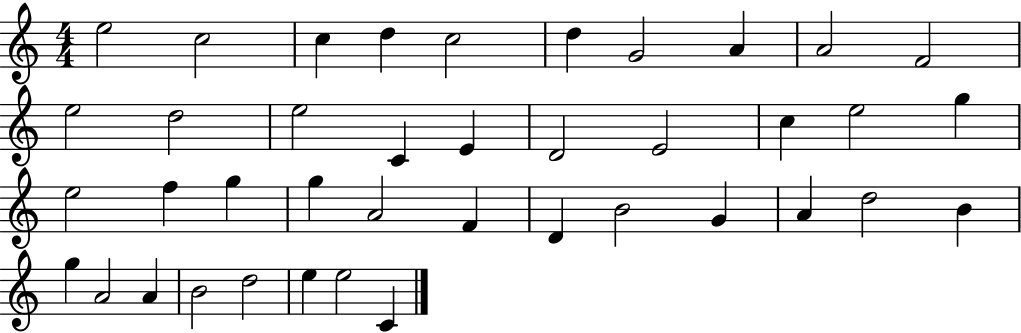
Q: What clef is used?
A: treble